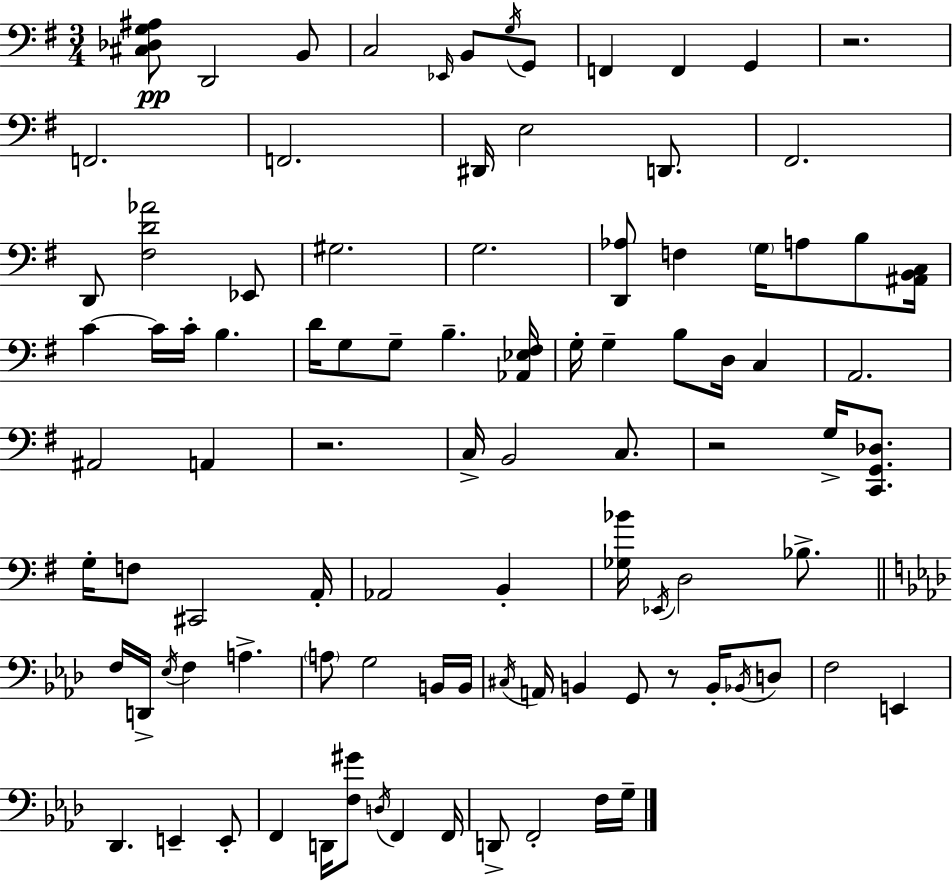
{
  \clef bass
  \numericTimeSignature
  \time 3/4
  \key e \minor
  <cis des g ais>8\pp d,2 b,8 | c2 \grace { ees,16 } b,8 \acciaccatura { g16 } g,8 | f,4 f,4 g,4 | r2. | \break f,2. | f,2. | dis,16 e2 d,8. | fis,2. | \break d,8 <fis d' aes'>2 ees,8 | gis2. | g2. | <d, aes>8 f4 \parenthesize g16 a8 b8 <ais, b, c>16 | \break c'4~ c'16 c'16-. b4. | d'16 g8 g8-- b4.-- <aes, ees fis>16 | g16-. g4-- b8 d16 c4 | a,2. | \break ais,2 a,4 | r2. | c16-> b,2 c8. | r2 g16-> <c, g, des>8. | \break g16-. f8 cis,2 a,16-. | aes,2 b,4-. | <ges bes'>16 \acciaccatura { ees,16 } d2 bes8.-> | \bar "||" \break \key aes \major f16 d,16-> \acciaccatura { ees16 } f4 a4.-> | \parenthesize a8 g2 b,16 b,16 | \acciaccatura { cis16 } a,16 b,4 g,8 r8 b,16-. \acciaccatura { bes,16 } d8 | f2 e,4 | \break des,4. e,4-- e,8-. | f,4 d,16 <f gis'>8 \acciaccatura { d16 } f,4 f,16 | d,8-> f,2-. f16 g16-- | \bar "|."
}